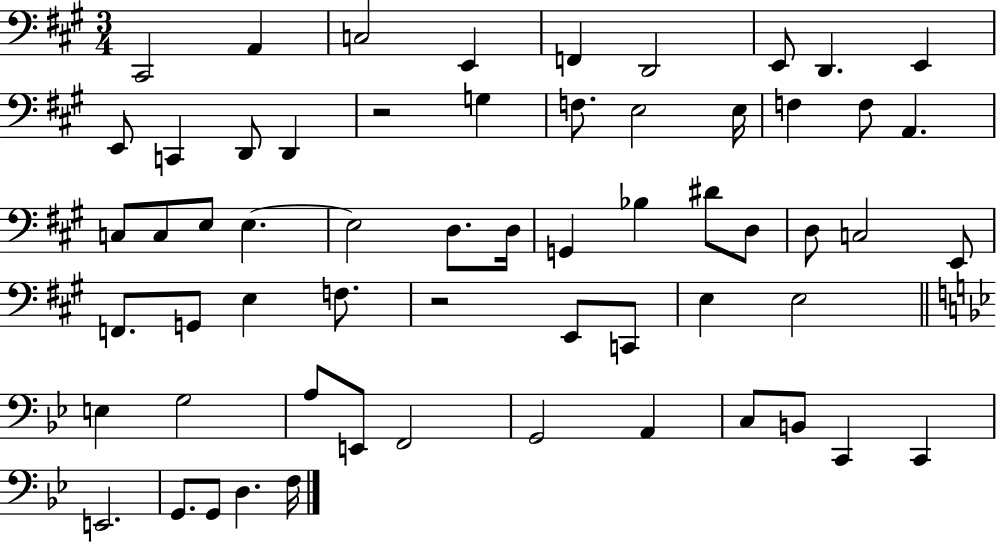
X:1
T:
M:3/4
L:1/8
K:A clef=bass
C,,4 A,,2 | =C,4 E,,2 | =F,,2 D,,4 | E,, D,,3 E,,2 |
E,, =C,,2 D,, D,,2 | z4 =G,2 | =F,3/2 E,4 E,/2 | =F,2 =F, A,,3 |
=C, =C, E, E,3- | E,4 D,3/2 D,/2 | =G,,2 _B,2 ^D =D, | D, =C,4 E,, |
=F,,3/2 =G,, E,2 =F,3/2 | z4 E,, =C,, | E,2 E,4 ||
K:Bb clef=bass
=E,2 G,4 | A, =E,, F,,4 | G,,4 A,,2 | C, =B,, C,,2 C,,2 |
=E,,6 | G,,3/2 G,, D,3 F,/2 |]